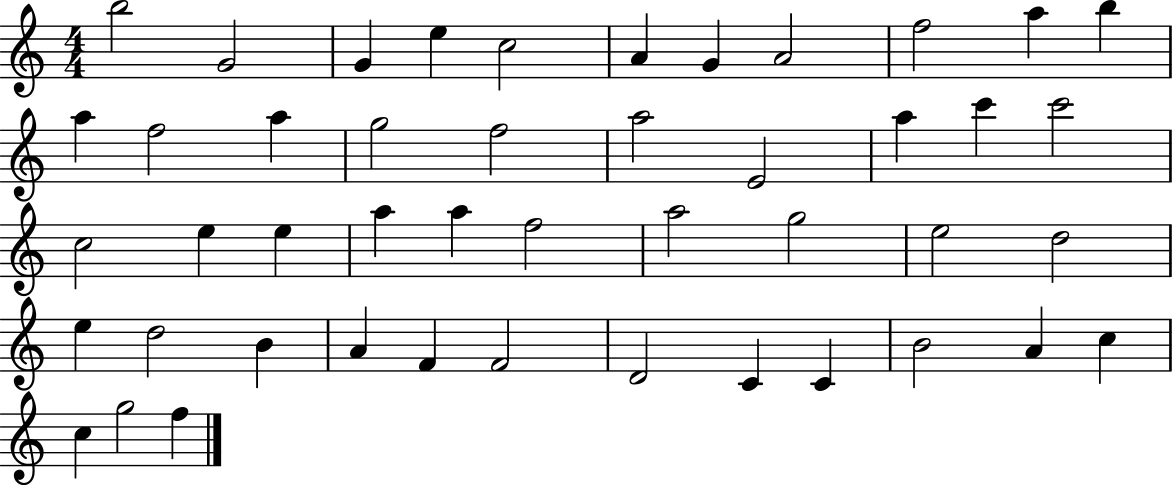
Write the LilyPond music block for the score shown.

{
  \clef treble
  \numericTimeSignature
  \time 4/4
  \key c \major
  b''2 g'2 | g'4 e''4 c''2 | a'4 g'4 a'2 | f''2 a''4 b''4 | \break a''4 f''2 a''4 | g''2 f''2 | a''2 e'2 | a''4 c'''4 c'''2 | \break c''2 e''4 e''4 | a''4 a''4 f''2 | a''2 g''2 | e''2 d''2 | \break e''4 d''2 b'4 | a'4 f'4 f'2 | d'2 c'4 c'4 | b'2 a'4 c''4 | \break c''4 g''2 f''4 | \bar "|."
}